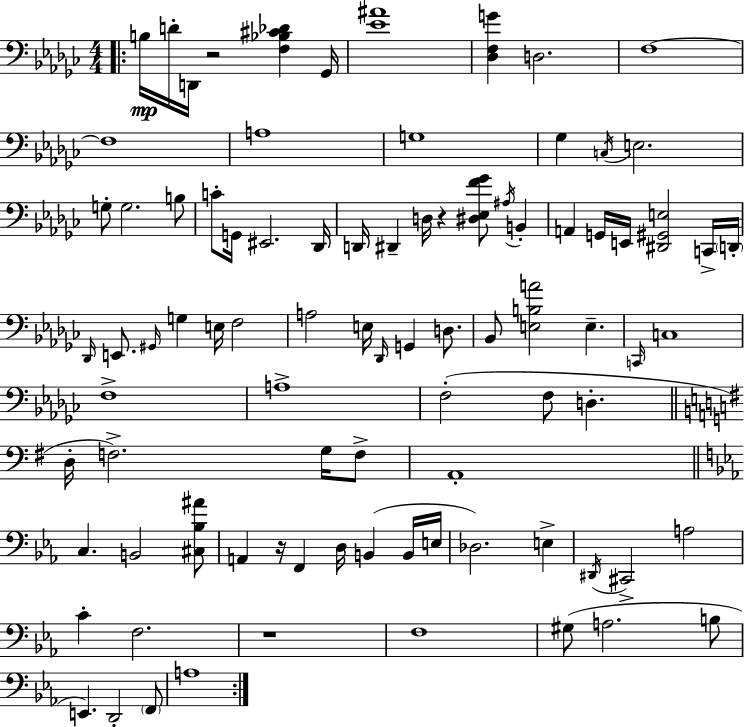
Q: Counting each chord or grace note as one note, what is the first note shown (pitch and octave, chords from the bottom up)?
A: B3